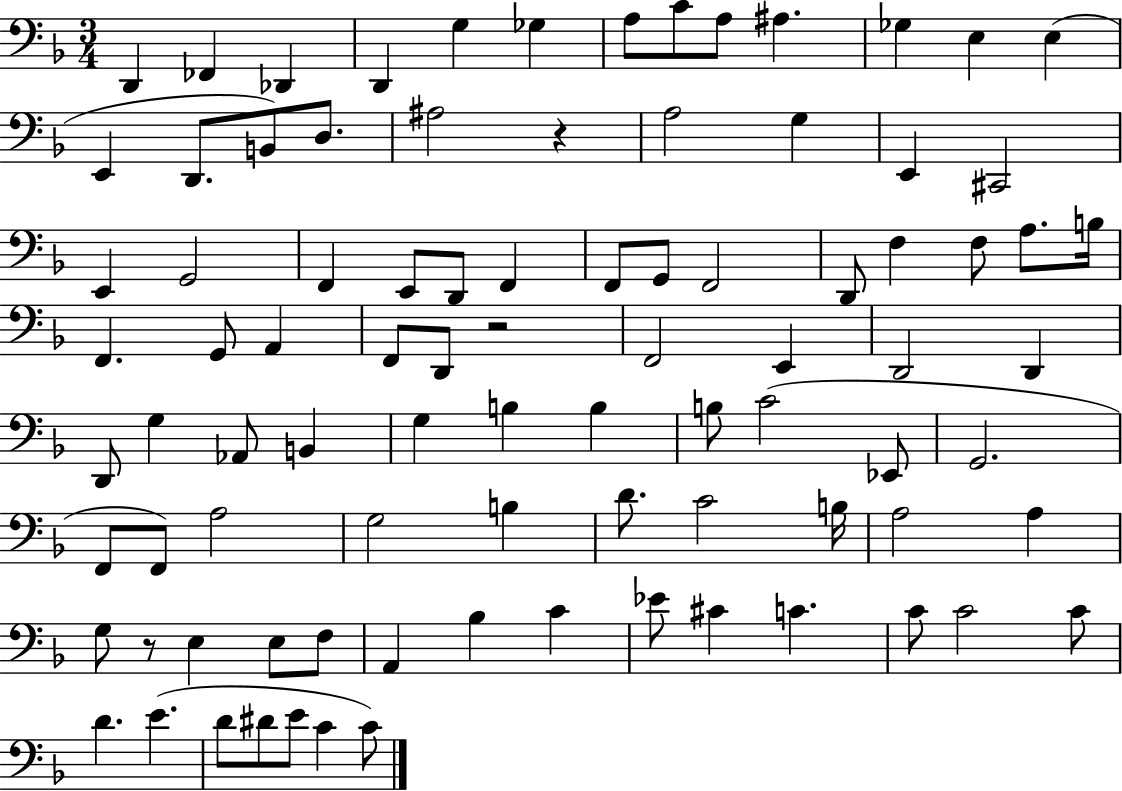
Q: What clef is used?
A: bass